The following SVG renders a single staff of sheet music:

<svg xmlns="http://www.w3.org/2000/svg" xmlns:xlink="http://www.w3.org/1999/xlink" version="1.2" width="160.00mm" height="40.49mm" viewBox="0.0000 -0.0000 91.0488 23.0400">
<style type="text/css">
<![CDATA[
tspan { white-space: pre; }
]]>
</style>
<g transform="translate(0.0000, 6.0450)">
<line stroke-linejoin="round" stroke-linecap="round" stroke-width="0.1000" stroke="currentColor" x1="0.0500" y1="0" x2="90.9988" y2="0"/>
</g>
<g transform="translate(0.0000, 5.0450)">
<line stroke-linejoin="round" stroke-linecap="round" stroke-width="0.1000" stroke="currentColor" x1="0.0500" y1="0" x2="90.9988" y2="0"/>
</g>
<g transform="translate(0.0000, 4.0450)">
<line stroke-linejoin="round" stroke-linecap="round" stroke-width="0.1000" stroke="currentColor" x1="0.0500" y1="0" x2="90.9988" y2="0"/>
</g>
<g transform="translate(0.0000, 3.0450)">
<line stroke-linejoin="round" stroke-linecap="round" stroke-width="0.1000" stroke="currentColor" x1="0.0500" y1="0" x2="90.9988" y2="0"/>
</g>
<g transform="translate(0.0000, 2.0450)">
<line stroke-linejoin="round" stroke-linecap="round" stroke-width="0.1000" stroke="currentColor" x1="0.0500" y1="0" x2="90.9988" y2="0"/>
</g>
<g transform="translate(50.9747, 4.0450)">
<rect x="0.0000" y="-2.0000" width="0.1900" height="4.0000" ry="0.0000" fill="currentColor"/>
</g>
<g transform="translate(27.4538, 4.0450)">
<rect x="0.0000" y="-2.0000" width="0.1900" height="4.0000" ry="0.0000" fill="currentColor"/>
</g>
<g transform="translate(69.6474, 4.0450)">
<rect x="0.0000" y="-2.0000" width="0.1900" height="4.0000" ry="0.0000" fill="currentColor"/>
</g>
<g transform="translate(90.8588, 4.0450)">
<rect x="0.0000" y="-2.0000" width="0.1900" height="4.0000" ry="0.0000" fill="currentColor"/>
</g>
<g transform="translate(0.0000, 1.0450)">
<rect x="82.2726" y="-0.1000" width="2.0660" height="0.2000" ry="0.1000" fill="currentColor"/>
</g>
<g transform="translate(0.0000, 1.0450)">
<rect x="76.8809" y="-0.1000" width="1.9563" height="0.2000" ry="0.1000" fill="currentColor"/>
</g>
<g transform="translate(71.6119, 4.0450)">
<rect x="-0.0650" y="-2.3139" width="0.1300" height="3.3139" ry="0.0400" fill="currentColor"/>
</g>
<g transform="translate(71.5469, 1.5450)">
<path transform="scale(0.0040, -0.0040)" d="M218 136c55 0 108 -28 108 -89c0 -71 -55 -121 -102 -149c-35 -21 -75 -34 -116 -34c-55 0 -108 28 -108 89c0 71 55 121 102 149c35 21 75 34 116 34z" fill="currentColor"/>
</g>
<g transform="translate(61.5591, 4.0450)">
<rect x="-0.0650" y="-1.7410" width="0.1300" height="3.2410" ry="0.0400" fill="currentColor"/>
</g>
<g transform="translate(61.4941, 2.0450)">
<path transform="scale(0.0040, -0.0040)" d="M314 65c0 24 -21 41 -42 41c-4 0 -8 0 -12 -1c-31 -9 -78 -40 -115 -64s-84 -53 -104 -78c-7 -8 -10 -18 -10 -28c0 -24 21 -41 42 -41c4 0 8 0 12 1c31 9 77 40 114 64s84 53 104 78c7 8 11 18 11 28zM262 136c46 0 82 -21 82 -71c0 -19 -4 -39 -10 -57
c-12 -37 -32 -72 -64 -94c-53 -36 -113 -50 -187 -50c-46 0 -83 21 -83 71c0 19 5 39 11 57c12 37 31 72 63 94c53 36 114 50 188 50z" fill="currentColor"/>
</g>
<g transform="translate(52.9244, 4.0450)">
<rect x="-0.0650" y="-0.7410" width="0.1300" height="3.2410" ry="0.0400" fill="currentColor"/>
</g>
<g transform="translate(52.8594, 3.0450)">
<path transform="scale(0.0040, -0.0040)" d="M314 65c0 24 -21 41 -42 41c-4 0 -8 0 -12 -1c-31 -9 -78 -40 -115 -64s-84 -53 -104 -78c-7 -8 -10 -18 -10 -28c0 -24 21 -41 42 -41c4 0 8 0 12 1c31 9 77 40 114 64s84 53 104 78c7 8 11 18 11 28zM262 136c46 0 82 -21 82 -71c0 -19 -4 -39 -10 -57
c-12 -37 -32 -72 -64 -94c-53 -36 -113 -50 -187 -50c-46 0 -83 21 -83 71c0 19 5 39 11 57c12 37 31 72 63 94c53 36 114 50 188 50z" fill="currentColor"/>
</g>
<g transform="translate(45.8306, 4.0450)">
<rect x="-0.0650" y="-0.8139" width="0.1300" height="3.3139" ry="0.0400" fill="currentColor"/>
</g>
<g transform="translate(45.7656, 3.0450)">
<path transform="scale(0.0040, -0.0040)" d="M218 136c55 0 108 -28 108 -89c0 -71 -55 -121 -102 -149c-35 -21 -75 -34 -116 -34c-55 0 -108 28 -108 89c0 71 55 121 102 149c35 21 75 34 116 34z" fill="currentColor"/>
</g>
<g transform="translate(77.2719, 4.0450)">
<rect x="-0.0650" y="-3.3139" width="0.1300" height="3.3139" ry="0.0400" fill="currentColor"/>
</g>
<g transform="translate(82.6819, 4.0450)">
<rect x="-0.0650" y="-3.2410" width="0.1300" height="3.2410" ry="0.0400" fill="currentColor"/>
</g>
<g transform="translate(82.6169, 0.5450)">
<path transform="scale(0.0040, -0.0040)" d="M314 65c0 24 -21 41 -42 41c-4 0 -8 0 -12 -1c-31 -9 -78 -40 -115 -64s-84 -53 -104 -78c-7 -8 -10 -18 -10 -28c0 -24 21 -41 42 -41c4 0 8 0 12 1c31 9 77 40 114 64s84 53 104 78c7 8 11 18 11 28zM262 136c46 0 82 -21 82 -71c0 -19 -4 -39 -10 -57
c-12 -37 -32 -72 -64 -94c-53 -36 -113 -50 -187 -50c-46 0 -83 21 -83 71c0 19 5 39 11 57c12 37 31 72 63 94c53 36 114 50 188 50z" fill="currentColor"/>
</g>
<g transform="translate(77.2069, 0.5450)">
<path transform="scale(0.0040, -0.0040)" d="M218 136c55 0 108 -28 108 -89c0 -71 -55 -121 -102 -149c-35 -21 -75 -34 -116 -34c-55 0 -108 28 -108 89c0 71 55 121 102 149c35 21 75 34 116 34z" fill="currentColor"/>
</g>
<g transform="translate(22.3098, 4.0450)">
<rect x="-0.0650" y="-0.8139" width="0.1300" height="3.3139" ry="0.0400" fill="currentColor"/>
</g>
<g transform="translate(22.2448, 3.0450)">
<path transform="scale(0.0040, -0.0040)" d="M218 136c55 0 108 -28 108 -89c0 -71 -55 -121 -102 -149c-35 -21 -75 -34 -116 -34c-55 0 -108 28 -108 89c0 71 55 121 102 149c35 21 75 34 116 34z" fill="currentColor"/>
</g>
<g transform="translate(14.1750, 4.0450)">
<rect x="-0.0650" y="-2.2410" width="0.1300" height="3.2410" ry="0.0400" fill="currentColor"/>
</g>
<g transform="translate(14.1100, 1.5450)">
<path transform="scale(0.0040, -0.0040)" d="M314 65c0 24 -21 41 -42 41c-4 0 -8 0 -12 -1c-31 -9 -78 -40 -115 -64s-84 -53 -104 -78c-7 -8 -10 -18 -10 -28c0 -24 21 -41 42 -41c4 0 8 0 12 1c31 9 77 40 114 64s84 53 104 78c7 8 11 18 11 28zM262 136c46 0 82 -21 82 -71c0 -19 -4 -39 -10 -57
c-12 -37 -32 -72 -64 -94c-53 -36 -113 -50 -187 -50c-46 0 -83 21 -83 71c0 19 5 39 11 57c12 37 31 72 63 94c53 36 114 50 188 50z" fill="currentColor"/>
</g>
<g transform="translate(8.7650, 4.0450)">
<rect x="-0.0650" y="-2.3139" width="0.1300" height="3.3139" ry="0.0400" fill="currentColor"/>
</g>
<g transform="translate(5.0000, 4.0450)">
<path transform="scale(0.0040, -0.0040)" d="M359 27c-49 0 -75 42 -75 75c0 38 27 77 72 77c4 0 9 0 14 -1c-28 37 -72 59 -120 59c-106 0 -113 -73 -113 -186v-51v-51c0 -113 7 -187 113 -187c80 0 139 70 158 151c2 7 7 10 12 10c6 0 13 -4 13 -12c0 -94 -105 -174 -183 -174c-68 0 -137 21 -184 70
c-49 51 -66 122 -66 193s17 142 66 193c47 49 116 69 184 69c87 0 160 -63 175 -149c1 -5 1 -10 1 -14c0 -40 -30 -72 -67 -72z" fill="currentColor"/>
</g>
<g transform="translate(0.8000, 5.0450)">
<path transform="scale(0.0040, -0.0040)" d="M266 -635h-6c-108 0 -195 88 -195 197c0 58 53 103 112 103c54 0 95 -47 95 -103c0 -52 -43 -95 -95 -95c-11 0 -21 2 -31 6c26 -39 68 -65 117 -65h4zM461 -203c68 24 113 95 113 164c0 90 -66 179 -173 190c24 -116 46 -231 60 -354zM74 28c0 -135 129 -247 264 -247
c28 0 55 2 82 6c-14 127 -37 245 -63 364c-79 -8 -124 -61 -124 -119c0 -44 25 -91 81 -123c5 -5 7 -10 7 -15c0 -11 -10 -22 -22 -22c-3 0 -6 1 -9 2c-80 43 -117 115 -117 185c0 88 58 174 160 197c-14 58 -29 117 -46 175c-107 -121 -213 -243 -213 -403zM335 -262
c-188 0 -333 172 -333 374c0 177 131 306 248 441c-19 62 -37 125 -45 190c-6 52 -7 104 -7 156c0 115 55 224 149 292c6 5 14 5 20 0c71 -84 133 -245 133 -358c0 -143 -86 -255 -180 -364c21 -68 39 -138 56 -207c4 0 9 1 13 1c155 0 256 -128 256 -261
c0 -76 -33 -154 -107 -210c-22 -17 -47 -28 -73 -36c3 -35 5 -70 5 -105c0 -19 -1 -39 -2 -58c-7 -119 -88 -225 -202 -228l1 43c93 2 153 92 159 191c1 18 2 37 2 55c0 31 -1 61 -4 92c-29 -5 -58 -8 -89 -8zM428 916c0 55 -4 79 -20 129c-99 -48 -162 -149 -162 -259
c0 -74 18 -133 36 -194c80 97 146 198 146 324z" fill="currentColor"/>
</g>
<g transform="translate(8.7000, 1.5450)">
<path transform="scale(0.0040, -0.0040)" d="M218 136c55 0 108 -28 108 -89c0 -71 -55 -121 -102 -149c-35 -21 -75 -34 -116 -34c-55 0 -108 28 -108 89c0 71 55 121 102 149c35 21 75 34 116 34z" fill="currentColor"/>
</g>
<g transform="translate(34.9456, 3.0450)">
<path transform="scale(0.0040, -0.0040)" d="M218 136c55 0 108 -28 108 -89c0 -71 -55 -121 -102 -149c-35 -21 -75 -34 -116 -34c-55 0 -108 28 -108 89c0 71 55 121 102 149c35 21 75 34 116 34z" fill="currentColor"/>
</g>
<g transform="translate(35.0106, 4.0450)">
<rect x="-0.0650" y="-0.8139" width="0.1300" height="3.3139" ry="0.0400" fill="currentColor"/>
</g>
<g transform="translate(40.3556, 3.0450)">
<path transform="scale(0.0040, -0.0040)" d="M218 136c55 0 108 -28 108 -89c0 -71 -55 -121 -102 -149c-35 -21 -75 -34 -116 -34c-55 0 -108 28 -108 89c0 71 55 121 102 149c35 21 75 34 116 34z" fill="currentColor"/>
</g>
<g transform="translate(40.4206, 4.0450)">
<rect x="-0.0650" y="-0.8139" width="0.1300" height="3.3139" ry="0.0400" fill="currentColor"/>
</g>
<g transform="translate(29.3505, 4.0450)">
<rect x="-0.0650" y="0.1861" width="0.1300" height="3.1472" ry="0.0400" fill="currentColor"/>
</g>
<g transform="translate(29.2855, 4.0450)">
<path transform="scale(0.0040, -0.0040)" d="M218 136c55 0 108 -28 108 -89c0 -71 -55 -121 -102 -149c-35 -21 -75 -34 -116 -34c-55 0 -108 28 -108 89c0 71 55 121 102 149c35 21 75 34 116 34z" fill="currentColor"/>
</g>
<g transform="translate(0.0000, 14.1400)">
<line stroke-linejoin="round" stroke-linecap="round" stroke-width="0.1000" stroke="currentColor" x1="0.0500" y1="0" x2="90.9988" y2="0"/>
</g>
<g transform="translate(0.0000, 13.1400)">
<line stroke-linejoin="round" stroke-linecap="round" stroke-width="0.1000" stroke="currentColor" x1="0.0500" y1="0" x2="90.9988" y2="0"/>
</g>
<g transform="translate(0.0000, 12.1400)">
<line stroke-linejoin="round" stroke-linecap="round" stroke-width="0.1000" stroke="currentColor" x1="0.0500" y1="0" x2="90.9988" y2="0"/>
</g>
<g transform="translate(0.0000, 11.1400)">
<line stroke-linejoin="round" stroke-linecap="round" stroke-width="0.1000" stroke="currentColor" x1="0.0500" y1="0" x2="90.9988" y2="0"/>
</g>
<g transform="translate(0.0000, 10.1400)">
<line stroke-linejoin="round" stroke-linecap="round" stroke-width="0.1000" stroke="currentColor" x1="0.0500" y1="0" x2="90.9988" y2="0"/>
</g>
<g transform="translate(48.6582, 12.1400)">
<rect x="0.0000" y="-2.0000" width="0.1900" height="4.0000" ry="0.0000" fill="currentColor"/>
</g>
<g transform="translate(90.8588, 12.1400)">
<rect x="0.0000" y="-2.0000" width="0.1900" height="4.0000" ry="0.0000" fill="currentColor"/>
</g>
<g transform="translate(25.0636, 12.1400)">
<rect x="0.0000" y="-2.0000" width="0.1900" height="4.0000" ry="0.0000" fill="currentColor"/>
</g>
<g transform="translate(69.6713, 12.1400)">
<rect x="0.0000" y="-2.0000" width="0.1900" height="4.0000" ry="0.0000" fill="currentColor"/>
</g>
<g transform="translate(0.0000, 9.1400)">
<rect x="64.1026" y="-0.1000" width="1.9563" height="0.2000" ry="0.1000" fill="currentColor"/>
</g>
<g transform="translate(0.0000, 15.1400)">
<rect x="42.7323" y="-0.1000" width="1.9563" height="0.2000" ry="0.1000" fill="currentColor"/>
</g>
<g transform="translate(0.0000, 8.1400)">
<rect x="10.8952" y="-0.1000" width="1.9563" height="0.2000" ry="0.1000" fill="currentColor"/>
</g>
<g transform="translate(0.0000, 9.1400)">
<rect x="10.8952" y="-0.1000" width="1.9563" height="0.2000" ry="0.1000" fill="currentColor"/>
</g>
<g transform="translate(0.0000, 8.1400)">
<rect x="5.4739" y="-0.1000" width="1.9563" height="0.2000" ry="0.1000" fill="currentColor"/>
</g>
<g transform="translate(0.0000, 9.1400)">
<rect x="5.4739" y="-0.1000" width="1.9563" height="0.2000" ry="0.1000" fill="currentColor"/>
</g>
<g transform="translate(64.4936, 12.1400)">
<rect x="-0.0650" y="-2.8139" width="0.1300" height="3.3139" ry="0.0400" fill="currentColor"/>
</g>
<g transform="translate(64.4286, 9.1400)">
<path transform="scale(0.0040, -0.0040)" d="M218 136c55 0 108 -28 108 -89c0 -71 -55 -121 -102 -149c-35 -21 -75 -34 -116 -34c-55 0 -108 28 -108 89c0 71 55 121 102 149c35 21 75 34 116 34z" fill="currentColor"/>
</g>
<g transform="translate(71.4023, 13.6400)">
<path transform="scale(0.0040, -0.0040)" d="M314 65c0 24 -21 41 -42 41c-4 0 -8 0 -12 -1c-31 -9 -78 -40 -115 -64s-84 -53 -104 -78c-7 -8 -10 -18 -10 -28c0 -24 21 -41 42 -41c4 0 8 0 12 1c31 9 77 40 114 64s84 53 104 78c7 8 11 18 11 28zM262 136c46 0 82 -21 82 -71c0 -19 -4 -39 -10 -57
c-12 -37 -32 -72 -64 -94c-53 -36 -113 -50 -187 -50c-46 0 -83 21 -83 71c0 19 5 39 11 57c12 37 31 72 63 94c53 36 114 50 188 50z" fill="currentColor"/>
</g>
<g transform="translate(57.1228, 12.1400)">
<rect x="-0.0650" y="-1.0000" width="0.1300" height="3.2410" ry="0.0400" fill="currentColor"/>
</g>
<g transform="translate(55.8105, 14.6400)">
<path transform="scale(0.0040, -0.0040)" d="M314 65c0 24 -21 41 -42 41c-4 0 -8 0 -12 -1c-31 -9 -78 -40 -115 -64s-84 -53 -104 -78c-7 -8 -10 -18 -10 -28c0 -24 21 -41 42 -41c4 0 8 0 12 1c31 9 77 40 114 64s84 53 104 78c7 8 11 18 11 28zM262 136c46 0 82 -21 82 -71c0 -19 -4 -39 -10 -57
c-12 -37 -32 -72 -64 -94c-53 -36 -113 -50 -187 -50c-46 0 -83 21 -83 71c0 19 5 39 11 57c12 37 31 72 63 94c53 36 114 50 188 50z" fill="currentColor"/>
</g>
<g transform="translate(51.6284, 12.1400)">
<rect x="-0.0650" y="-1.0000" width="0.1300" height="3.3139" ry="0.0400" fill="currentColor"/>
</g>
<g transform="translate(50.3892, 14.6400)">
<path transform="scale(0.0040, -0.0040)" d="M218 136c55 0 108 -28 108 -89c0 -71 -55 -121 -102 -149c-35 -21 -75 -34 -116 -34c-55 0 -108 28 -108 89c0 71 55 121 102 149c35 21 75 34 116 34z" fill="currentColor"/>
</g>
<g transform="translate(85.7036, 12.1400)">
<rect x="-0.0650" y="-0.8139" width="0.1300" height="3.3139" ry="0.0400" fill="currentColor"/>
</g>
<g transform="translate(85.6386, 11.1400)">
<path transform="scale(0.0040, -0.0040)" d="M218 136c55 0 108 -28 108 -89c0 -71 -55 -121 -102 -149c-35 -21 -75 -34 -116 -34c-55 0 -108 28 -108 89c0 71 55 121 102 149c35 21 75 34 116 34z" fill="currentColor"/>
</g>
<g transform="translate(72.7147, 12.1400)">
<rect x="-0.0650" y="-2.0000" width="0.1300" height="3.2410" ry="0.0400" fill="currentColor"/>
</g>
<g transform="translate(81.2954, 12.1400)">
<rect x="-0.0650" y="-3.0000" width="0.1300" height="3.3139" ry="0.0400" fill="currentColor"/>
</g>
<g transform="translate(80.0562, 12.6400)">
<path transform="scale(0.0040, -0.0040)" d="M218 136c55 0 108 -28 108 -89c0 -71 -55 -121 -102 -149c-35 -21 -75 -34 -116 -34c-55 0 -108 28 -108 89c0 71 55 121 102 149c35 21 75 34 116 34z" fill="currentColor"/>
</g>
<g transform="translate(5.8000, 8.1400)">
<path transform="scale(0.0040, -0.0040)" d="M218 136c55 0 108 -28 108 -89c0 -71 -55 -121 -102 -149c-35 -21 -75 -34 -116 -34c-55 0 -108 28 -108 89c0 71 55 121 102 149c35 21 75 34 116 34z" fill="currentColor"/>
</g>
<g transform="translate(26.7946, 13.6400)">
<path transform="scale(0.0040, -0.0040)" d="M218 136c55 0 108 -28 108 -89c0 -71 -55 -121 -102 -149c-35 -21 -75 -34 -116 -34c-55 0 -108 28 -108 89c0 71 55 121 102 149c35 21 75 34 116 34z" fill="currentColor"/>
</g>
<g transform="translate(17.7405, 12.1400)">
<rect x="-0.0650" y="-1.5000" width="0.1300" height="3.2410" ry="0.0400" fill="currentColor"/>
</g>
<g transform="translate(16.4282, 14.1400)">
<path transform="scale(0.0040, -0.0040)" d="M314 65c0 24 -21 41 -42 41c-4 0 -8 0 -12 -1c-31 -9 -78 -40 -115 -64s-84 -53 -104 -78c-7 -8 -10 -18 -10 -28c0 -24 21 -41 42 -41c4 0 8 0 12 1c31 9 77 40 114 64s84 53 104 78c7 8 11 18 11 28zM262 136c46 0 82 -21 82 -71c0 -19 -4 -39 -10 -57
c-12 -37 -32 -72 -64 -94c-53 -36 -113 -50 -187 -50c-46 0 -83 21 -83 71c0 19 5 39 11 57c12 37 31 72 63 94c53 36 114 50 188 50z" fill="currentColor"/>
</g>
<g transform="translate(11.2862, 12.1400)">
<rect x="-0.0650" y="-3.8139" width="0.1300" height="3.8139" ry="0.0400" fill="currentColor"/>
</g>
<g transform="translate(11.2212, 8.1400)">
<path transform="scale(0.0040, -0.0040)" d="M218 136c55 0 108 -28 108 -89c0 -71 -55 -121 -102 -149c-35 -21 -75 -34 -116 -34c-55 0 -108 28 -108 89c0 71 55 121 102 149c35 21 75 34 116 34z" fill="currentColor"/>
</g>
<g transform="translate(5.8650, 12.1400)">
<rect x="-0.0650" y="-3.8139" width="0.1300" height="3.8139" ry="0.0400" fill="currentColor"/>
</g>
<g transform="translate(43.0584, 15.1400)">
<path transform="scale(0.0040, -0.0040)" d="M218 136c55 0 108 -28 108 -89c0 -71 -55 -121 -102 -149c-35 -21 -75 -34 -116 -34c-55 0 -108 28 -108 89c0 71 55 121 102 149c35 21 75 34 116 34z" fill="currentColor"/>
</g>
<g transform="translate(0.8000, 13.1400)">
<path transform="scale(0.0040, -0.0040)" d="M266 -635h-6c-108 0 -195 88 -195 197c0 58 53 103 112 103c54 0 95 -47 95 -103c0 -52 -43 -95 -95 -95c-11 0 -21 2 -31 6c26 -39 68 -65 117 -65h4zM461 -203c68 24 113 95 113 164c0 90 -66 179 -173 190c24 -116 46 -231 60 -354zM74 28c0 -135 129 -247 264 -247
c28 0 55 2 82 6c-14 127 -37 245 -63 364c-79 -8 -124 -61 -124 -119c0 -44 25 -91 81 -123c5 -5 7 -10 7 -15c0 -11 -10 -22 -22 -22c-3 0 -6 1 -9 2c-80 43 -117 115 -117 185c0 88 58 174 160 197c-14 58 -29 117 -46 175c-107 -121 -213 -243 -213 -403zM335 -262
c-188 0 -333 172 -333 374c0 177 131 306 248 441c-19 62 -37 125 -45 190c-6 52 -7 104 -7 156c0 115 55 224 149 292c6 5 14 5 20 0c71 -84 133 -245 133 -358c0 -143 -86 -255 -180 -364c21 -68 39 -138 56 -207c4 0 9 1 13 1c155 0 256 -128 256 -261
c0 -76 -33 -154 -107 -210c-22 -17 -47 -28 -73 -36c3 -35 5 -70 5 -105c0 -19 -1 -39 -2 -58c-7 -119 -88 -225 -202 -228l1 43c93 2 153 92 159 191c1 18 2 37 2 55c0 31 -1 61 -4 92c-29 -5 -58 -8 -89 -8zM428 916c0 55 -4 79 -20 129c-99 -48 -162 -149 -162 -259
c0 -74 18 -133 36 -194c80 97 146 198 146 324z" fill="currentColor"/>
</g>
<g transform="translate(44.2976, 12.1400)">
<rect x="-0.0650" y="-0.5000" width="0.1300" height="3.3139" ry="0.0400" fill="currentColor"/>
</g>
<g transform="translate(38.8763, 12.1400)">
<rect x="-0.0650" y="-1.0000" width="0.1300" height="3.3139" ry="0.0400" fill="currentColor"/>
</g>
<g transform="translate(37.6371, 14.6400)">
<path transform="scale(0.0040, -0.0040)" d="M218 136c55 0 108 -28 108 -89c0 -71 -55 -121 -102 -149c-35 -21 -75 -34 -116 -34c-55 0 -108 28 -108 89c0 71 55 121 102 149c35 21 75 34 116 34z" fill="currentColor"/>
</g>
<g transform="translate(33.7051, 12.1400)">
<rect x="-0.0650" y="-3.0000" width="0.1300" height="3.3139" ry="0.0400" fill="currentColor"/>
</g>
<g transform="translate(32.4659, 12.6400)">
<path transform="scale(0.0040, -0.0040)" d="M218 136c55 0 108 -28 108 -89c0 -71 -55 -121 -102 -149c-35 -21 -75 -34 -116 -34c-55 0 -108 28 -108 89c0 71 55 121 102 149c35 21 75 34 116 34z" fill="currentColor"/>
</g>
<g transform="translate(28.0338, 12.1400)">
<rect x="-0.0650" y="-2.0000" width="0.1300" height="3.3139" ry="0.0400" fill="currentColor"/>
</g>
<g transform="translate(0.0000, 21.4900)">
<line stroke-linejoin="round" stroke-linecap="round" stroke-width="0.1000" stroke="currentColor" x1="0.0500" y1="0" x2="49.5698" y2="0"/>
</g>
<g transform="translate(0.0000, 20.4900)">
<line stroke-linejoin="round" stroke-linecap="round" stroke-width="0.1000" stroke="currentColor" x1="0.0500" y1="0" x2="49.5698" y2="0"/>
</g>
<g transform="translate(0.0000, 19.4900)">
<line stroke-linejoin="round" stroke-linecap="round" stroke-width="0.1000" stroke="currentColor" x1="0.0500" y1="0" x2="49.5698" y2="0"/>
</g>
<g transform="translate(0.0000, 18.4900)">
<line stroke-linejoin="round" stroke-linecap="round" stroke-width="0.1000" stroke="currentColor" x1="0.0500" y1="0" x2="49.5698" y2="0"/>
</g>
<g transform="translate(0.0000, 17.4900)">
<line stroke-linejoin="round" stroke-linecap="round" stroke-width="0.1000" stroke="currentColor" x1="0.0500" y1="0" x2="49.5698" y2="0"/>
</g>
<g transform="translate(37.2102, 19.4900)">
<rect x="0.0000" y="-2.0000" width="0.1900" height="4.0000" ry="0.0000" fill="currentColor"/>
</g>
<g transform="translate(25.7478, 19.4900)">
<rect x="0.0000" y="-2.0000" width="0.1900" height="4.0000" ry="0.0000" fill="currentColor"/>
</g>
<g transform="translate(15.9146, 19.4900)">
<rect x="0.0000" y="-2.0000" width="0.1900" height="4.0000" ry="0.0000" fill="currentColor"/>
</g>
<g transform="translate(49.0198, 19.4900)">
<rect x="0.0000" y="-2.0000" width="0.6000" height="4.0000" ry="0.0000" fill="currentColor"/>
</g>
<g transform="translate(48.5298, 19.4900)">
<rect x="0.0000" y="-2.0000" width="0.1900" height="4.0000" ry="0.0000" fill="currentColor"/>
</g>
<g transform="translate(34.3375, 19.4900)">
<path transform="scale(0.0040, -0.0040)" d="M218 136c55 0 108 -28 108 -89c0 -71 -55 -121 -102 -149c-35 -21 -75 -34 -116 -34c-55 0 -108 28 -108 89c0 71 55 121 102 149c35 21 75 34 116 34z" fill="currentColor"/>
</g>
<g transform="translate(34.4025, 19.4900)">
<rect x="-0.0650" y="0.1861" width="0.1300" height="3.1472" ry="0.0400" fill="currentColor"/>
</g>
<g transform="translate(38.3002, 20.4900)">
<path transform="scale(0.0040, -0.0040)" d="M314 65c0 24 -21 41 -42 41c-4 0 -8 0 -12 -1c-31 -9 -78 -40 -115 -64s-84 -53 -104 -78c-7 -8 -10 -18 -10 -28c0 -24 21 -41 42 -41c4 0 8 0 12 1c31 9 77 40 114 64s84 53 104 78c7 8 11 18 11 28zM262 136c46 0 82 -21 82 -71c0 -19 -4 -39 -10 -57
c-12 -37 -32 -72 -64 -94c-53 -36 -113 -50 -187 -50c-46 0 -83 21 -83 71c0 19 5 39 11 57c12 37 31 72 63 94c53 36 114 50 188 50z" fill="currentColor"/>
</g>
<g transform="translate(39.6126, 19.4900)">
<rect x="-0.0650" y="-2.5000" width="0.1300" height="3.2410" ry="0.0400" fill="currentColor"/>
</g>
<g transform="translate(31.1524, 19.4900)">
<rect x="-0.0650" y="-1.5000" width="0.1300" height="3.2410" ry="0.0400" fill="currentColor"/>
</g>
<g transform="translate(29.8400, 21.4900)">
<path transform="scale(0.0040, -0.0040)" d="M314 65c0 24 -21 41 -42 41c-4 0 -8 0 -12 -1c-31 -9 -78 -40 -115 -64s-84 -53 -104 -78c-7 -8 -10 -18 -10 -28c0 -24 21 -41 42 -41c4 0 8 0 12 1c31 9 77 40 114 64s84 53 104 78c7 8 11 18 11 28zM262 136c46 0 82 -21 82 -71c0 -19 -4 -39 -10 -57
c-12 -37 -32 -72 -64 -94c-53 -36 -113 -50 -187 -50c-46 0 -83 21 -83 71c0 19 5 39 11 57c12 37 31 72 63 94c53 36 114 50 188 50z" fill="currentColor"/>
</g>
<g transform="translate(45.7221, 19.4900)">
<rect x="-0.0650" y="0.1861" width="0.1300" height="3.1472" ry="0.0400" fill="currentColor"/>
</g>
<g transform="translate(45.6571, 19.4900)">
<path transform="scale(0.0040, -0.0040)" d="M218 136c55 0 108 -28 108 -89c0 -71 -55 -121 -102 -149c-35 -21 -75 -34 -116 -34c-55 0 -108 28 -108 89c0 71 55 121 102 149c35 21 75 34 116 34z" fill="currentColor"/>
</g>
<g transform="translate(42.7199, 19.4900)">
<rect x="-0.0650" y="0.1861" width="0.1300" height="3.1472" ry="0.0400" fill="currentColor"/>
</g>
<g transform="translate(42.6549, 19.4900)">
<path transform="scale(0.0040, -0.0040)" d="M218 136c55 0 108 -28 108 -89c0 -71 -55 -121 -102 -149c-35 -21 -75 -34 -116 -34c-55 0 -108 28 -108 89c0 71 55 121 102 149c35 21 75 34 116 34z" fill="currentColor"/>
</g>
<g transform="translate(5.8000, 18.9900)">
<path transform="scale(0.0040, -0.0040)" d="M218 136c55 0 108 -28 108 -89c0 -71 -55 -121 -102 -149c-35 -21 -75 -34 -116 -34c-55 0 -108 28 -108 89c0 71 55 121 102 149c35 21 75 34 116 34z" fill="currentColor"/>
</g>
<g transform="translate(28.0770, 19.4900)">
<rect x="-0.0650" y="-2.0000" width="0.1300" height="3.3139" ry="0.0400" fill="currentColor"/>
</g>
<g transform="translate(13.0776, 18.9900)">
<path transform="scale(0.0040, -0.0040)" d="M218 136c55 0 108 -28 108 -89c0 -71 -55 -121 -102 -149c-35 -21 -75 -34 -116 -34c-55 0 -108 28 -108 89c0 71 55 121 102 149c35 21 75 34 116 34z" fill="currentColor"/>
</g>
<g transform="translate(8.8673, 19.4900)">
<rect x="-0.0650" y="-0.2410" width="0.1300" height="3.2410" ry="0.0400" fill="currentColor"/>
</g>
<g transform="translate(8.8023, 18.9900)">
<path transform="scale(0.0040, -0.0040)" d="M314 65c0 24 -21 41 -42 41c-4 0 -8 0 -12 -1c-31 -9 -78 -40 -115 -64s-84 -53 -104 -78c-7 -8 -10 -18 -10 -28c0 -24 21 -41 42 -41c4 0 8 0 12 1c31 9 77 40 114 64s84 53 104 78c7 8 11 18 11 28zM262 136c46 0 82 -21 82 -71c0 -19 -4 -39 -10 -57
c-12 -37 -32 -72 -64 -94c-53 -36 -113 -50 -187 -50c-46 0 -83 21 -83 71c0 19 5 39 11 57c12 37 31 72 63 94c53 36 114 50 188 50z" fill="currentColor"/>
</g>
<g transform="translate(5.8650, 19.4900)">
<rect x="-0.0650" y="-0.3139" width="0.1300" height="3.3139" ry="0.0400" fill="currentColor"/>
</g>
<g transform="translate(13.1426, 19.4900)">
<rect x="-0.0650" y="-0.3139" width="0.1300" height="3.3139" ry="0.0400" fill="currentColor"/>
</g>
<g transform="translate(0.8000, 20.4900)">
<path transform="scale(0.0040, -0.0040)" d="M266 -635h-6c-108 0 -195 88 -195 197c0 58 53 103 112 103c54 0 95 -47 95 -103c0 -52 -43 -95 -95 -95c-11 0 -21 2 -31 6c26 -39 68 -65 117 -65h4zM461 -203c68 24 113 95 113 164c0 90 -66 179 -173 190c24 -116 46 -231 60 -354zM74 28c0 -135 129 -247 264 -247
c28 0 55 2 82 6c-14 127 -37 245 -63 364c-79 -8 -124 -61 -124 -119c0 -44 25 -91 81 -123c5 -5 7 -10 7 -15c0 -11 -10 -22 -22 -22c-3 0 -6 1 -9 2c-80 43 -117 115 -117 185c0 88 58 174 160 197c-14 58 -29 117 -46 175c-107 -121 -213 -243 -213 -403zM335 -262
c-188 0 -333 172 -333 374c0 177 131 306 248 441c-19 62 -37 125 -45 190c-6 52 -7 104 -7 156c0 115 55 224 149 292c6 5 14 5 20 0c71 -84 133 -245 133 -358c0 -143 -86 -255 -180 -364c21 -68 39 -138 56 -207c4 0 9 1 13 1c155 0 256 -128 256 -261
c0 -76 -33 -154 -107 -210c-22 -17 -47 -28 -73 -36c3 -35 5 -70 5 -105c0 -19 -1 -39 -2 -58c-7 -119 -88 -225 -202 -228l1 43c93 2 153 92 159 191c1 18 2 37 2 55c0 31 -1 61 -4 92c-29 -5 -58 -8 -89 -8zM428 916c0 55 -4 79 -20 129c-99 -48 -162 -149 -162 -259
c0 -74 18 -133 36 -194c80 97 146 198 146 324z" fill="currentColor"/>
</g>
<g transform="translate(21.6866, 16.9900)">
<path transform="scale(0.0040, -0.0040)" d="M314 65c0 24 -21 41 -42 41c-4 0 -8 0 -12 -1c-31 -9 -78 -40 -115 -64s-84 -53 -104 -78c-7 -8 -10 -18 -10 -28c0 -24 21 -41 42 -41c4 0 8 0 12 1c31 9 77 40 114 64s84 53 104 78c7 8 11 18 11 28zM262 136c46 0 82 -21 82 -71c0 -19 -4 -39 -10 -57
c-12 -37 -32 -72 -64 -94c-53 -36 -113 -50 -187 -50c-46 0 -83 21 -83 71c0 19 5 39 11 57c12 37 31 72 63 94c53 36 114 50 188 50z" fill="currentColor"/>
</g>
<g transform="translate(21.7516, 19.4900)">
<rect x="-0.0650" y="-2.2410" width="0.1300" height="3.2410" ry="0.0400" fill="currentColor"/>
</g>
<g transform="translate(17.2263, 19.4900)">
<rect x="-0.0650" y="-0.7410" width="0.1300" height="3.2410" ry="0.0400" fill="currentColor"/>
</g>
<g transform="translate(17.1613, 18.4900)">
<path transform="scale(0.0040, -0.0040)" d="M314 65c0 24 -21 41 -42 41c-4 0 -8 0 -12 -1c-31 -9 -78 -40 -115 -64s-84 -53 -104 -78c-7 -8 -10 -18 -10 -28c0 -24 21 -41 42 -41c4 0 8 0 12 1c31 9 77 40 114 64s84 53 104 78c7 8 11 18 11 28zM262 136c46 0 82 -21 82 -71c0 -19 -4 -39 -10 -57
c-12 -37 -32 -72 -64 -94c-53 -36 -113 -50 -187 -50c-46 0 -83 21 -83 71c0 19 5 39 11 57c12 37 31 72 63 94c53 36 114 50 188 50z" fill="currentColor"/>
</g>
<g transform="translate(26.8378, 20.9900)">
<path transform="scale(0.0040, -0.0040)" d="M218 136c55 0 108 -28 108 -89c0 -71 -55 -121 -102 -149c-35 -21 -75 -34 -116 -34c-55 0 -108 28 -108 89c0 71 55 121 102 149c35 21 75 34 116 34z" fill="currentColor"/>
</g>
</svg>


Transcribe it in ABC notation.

X:1
T:
M:C
L:1/8
K:C
g2 g4 d2 | B2 d2 d2 d2 | d4 f4 | g2 b2 b4 |
c'2 c'2 E4 | F2 A2 D2 C2 | D2 D4 a2 | F4 A2 d2 |
c2 c4 c2 | d4 g4 | F2 E4 B2 | G4 B2 B2 |]